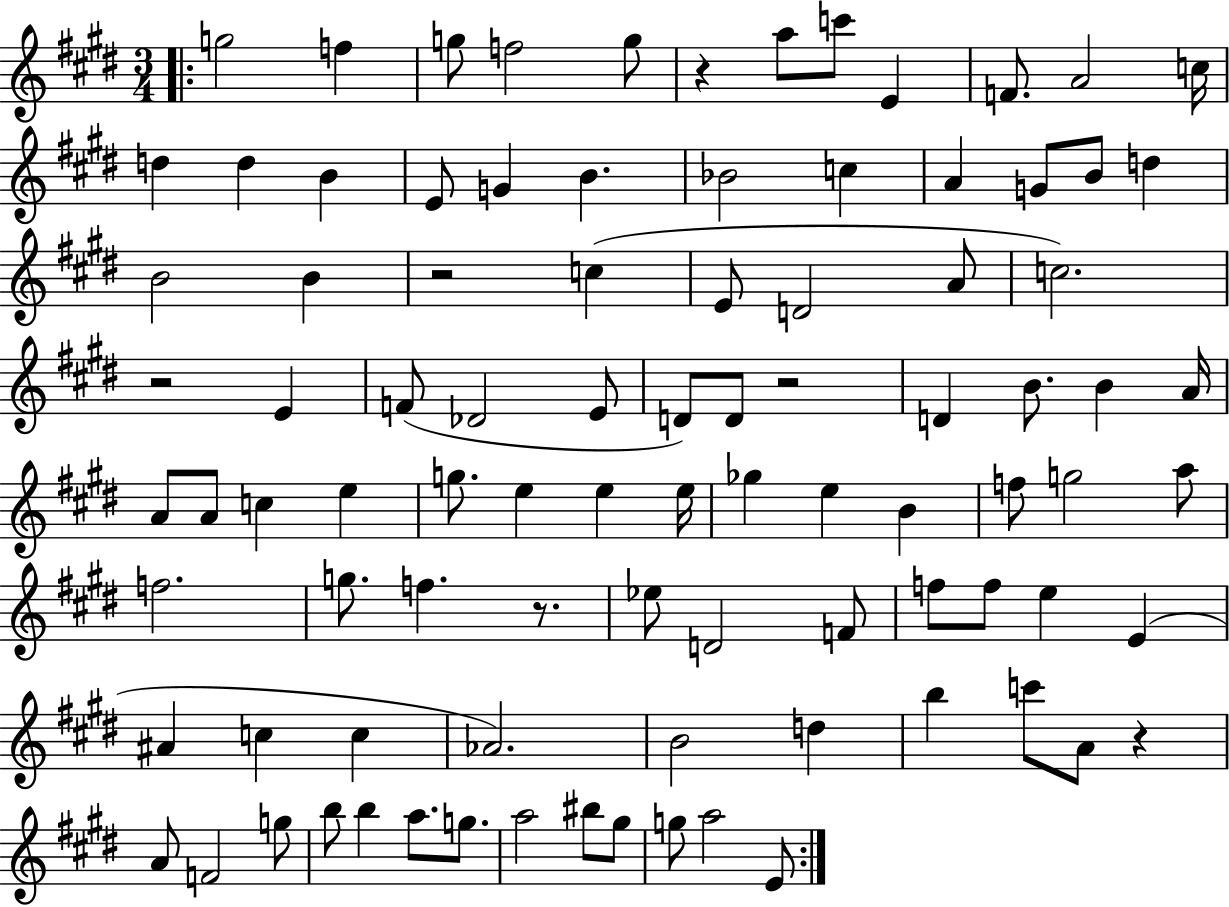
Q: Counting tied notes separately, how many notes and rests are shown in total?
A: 92